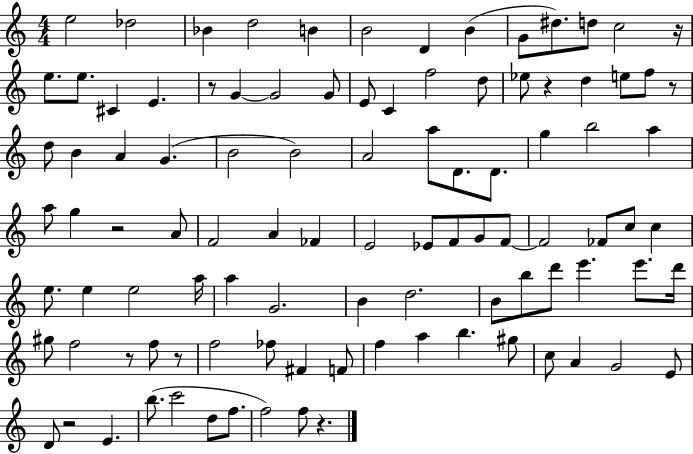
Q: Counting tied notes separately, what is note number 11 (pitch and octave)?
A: D5